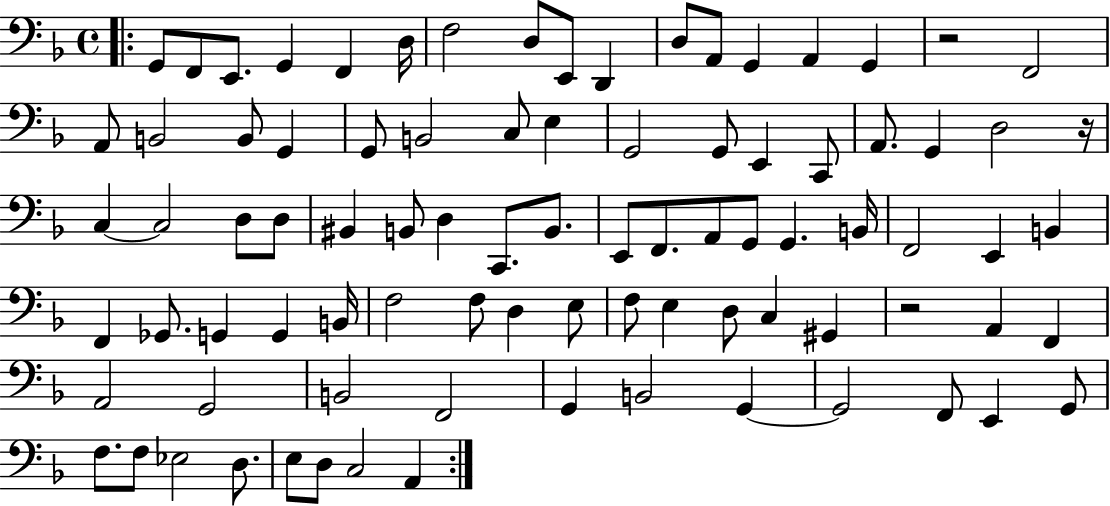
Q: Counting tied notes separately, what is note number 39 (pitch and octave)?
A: C2